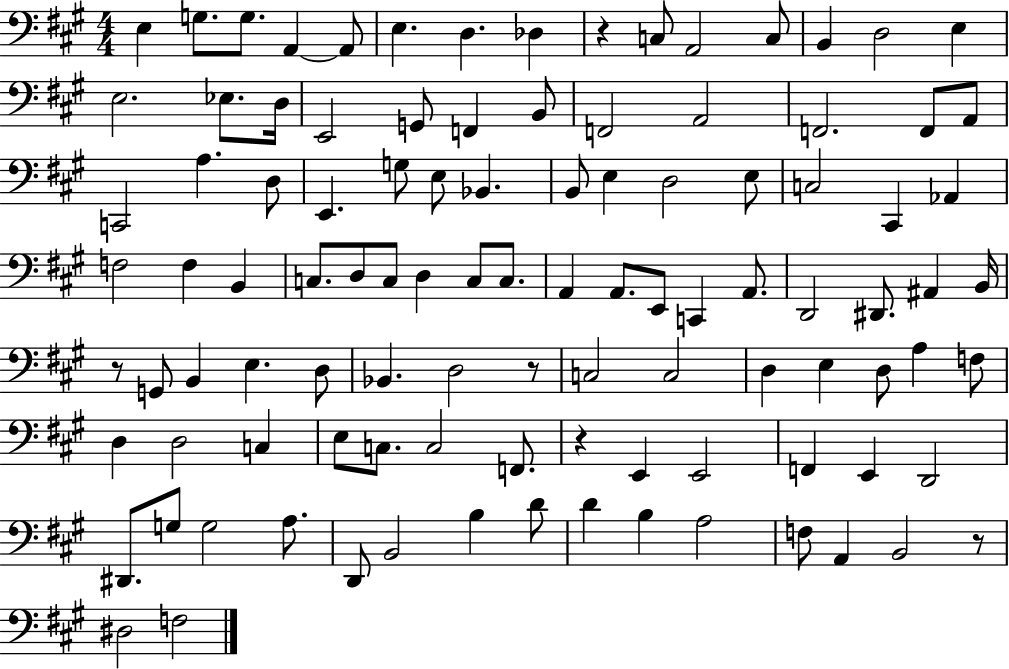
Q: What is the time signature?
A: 4/4